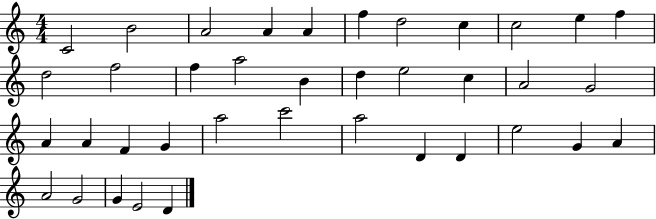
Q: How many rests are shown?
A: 0